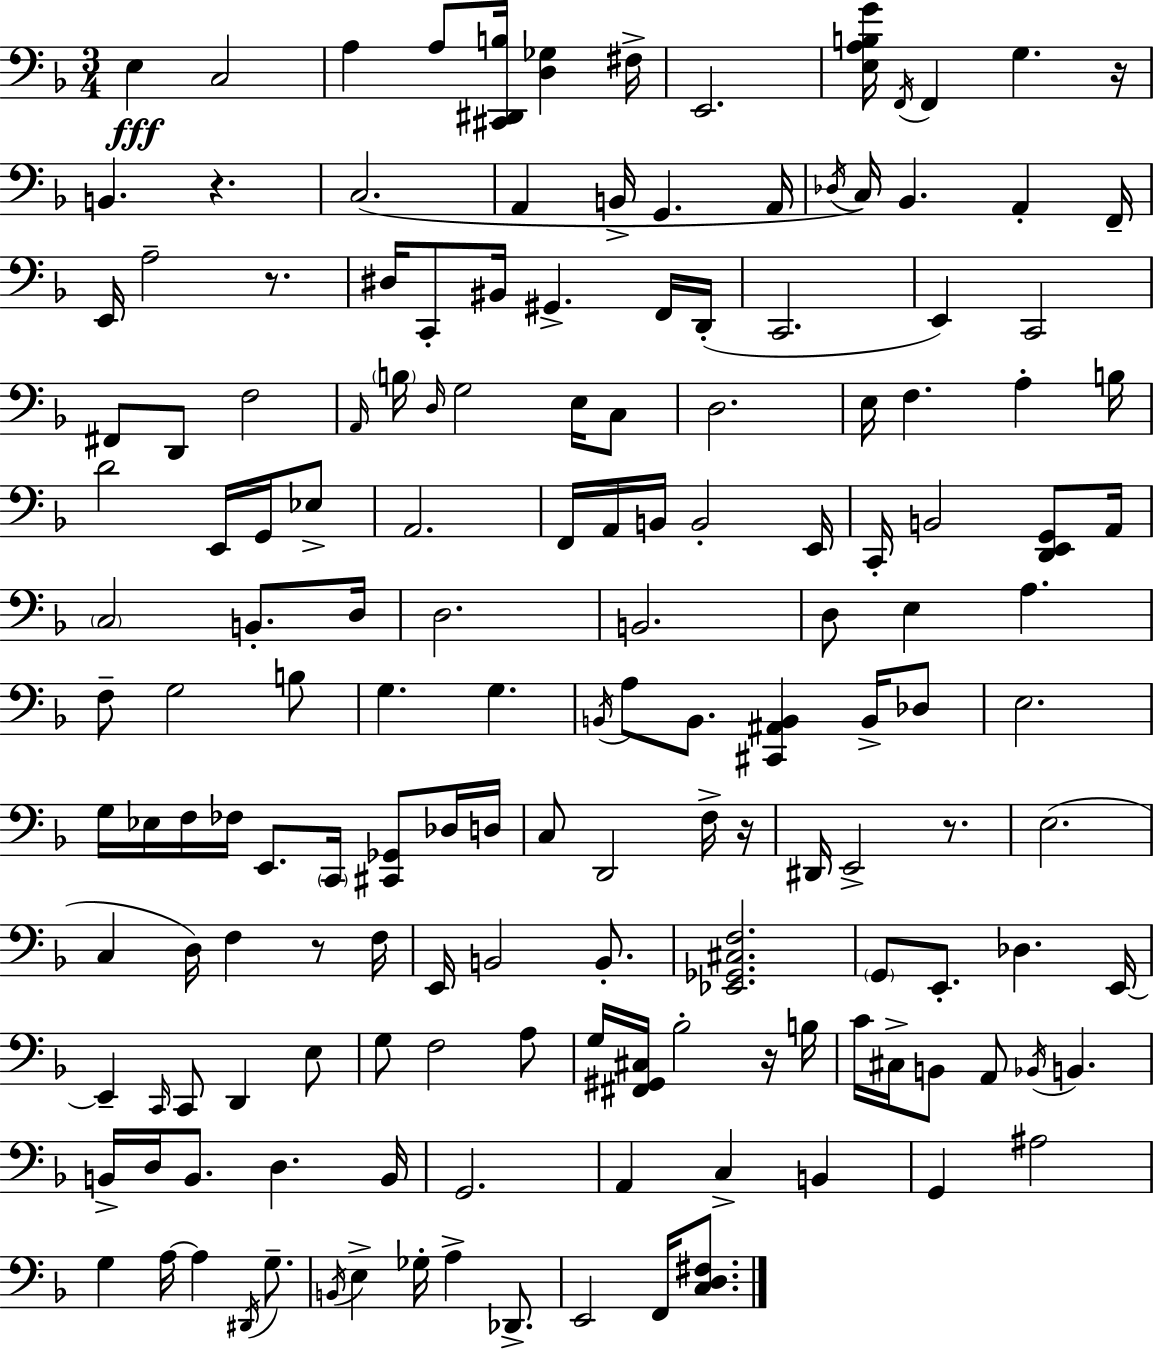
E3/q C3/h A3/q A3/e [C#2,D#2,B3]/s [D3,Gb3]/q F#3/s E2/h. [E3,A3,B3,G4]/s {F2/s} F2/q G3/q. R/s B2/q. R/q. C3/h. A2/q B2/s G2/q. A2/s {Db3/s} C3/s Bb2/q. A2/q F2/s E2/s A3/h R/e. D#3/s C2/e B#2/s G#2/q. F2/s D2/s C2/h. E2/q C2/h F#2/e D2/e F3/h {A2/s} B3/s {D3/s} G3/h E3/s C3/e D3/h. E3/s F3/q. A3/q B3/s D4/h E2/s G2/s Eb3/e A2/h. F2/s A2/s B2/s B2/h E2/s C2/s B2/h [D2,E2,G2]/e A2/s C3/h B2/e. D3/s D3/h. B2/h. D3/e E3/q A3/q. F3/e G3/h B3/e G3/q. G3/q. {B2/s} A3/e B2/e. [C#2,A#2,B2]/q B2/s Db3/e E3/h. G3/s Eb3/s F3/s Fb3/s E2/e. C2/s [C#2,Gb2]/e Db3/s D3/s C3/e D2/h F3/s R/s D#2/s E2/h R/e. E3/h. C3/q D3/s F3/q R/e F3/s E2/s B2/h B2/e. [Eb2,Gb2,C#3,F3]/h. G2/e E2/e. Db3/q. E2/s E2/q {C2/s} C2/e D2/q E3/e G3/e F3/h A3/e G3/s [F#2,G#2,C#3]/s Bb3/h R/s B3/s C4/s C#3/s B2/e A2/e {Bb2/s} B2/q. B2/s D3/s B2/e. D3/q. B2/s G2/h. A2/q C3/q B2/q G2/q A#3/h G3/q A3/s A3/q {D#2/s} G3/e. {B2/s} E3/q Gb3/s A3/q Db2/e. E2/h F2/s [C3,D3,F#3]/e.